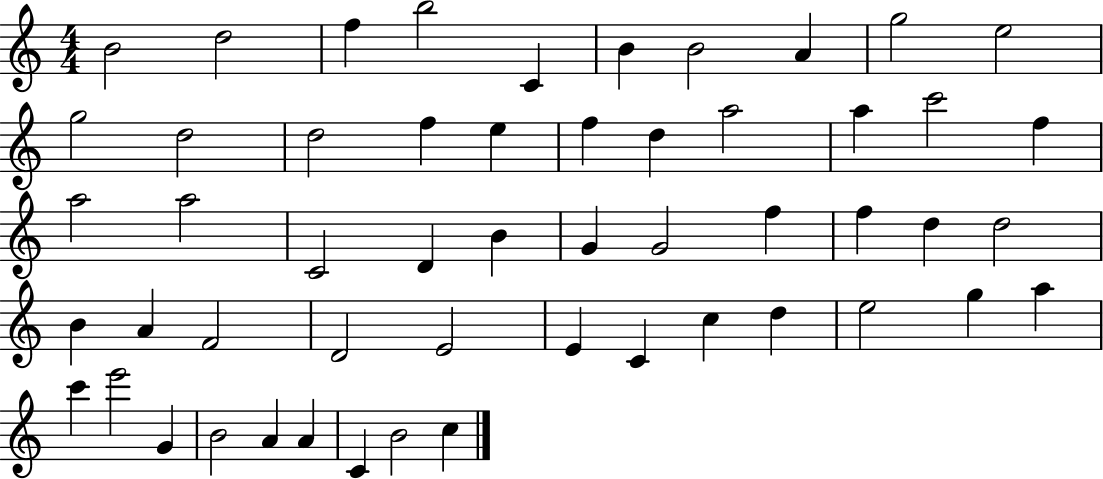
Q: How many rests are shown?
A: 0